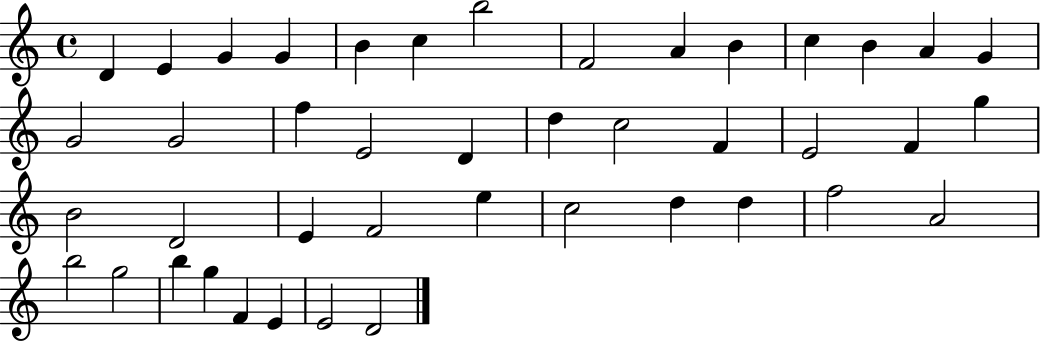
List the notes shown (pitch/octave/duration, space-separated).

D4/q E4/q G4/q G4/q B4/q C5/q B5/h F4/h A4/q B4/q C5/q B4/q A4/q G4/q G4/h G4/h F5/q E4/h D4/q D5/q C5/h F4/q E4/h F4/q G5/q B4/h D4/h E4/q F4/h E5/q C5/h D5/q D5/q F5/h A4/h B5/h G5/h B5/q G5/q F4/q E4/q E4/h D4/h